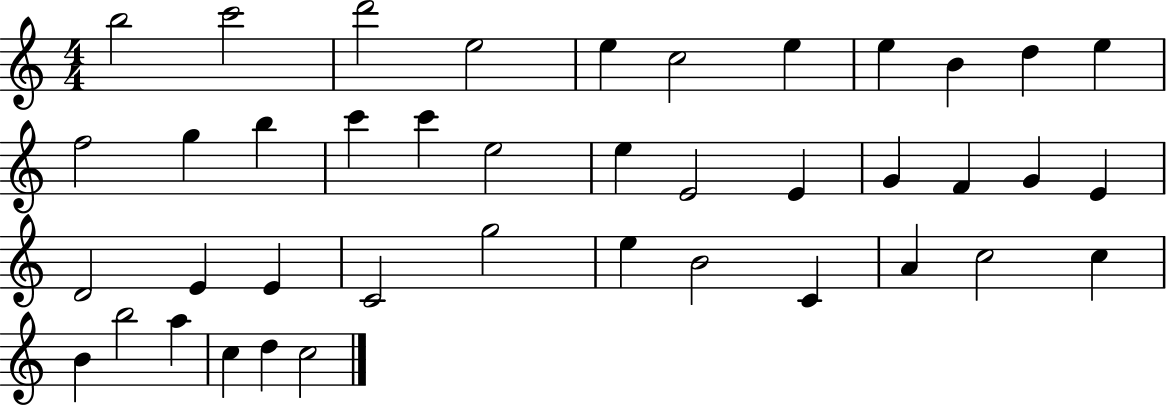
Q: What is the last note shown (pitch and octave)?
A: C5